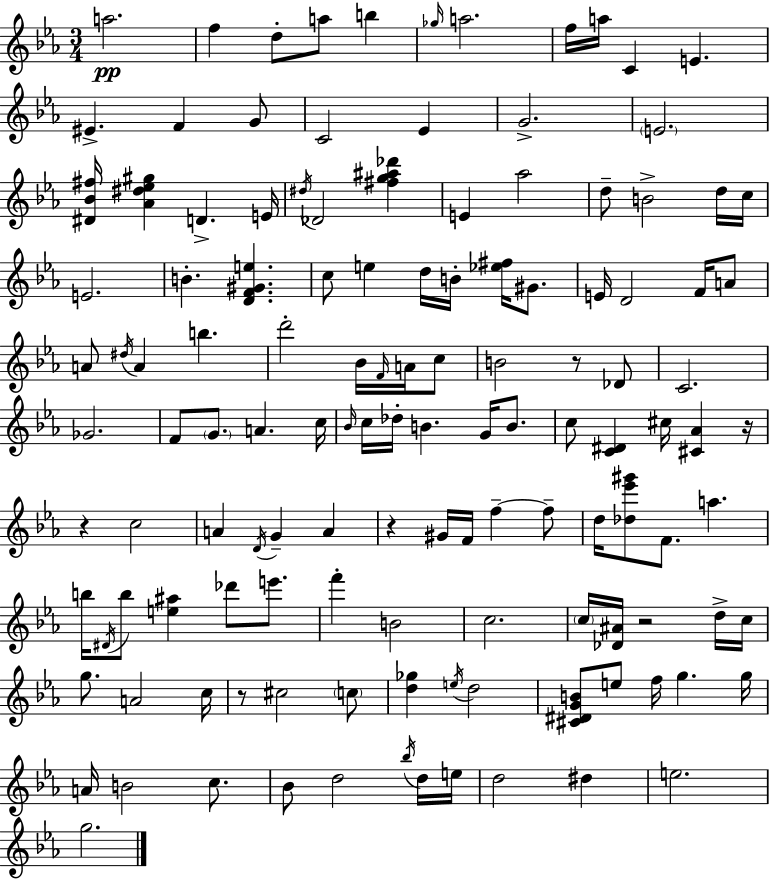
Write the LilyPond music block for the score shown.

{
  \clef treble
  \numericTimeSignature
  \time 3/4
  \key ees \major
  a''2.\pp | f''4 d''8-. a''8 b''4 | \grace { ges''16 } a''2. | f''16 a''16 c'4 e'4. | \break eis'4.-> f'4 g'8 | c'2 ees'4 | g'2.-> | \parenthesize e'2. | \break <dis' bes' fis''>16 <aes' dis'' ees'' gis''>4 d'4.-> e'16 | \acciaccatura { dis''16 } des'2 <fis'' g'' ais'' des'''>4 | e'4 aes''2 | d''8-- b'2-> d''16 c''16 | \break e'2. | b'4.-. <d' f' gis' e''>4. | c''8 e''4 d''16 b'16-. <ees'' fis''>16 gis'8. | e'16 d'2 f'16 a'8 | \break a'8 \acciaccatura { dis''16 } a'4 b''4. | d'''2-. bes'16 \grace { f'16 } a'16 c''8 | b'2 r8 des'8 | c'2. | \break ges'2. | f'8 \parenthesize g'8. a'4. c''16 | \grace { bes'16 } c''16 des''16-. b'4. g'16 b'8. | c''8 <c' dis'>4 cis''16 <cis' aes'>4 r16 | \break r4 c''2 | a'4 \acciaccatura { d'16 } g'4-- a'4 | r4 gis'16 f'16 f''4--~ f''8-- | d''16 <des'' ees''' gis'''>8 f'8. a''4. | \break b''16 \acciaccatura { dis'16 } b''8 <e'' ais''>4 des'''8 e'''8. | f'''4-. b'2 | c''2. | \parenthesize c''16 <des' ais'>16 r2 d''16-> c''16 | \break g''8. a'2 c''16 | r8 cis''2 \parenthesize c''8 | <d'' ges''>4 \acciaccatura { e''16 } d''2 | <cis' dis' g' b'>8 e''8 f''16 g''4. g''16 | \break a'16 b'2 c''8. | bes'8 d''2 \acciaccatura { bes''16 } d''16 e''16 | d''2 dis''4 | e''2. | \break g''2. | \bar "|."
}